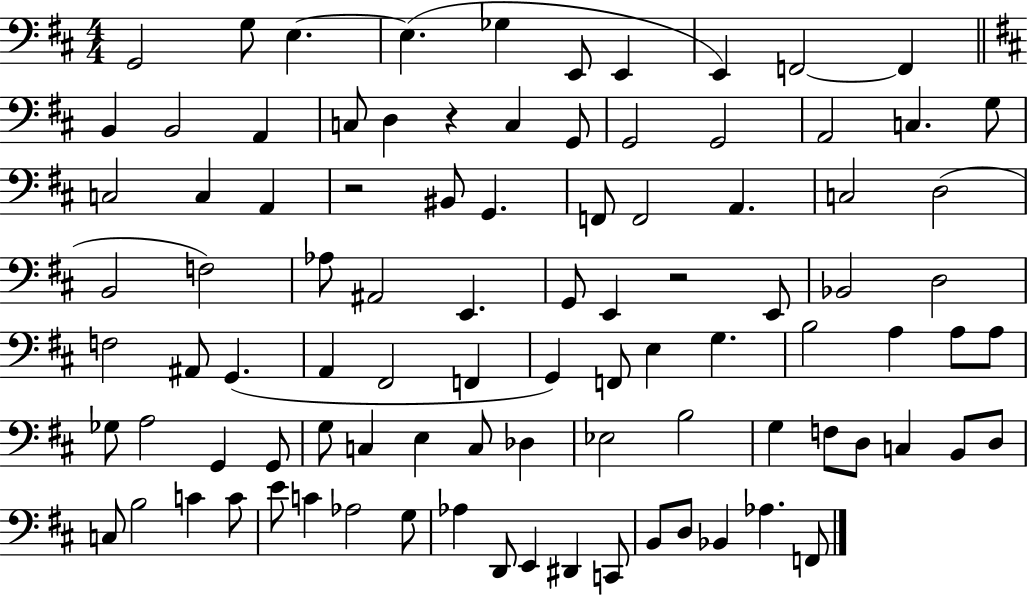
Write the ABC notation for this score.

X:1
T:
M:4/4
L:1/8
K:D clef=bass
G,,4 G, E,3- | (E,3 _G,2 E,, E,,2 | E,,2) =F,,4- =F,,2 ||
K:D clef=bass
B,,2 B,,4 A,,2 | =C, D,2 z2 =C,2 G,, | G,,4 G,,4 | A,,4 =C,3 G, |
=C,4 =C,2 A,,2 | z4 ^B,, G,,3 | =F,, =F,,4 A,,3 | =C,4 (D,4 |
B,,4 =F,4) | _A, ^A,,4 E,,3 | G,, E,,2 z4 E,, | _B,,4 D,4 |
=F,4 ^A,, (G,,3 | A,,2 F,,4 =F,,2 | G,,2) =F,, E,2 G,3 | B,4 A,2 A, A, |
_G, A,4 =G,,2 =G,, | G, =C,2 E,2 =C, _D,2 | _E,4 B,4 | G,2 =F, D, =C,2 B,, D, |
=C, B,4 =C2 =C | E =C2 _A,4 G, | _A,2 D,, E,,2 ^D,,2 =C,, | B,, D, _B,,2 _A,3 =F,, |]